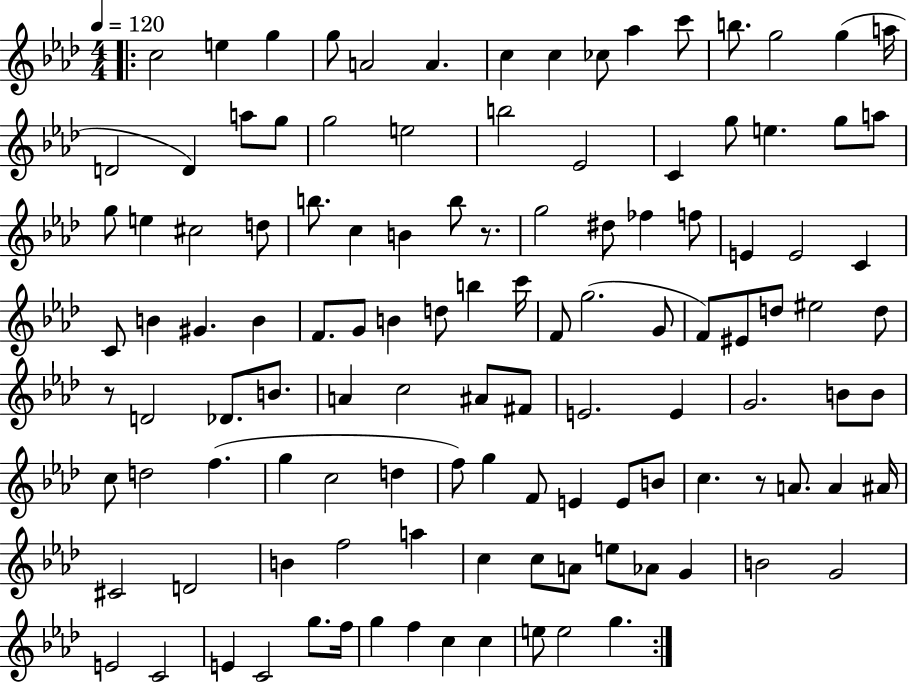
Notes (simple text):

C5/h E5/q G5/q G5/e A4/h A4/q. C5/q C5/q Cb5/e Ab5/q C6/e B5/e. G5/h G5/q A5/s D4/h D4/q A5/e G5/e G5/h E5/h B5/h Eb4/h C4/q G5/e E5/q. G5/e A5/e G5/e E5/q C#5/h D5/e B5/e. C5/q B4/q B5/e R/e. G5/h D#5/e Fb5/q F5/e E4/q E4/h C4/q C4/e B4/q G#4/q. B4/q F4/e. G4/e B4/q D5/e B5/q C6/s F4/e G5/h. G4/e F4/e E#4/e D5/e E#5/h D5/e R/e D4/h Db4/e. B4/e. A4/q C5/h A#4/e F#4/e E4/h. E4/q G4/h. B4/e B4/e C5/e D5/h F5/q. G5/q C5/h D5/q F5/e G5/q F4/e E4/q E4/e B4/e C5/q. R/e A4/e. A4/q A#4/s C#4/h D4/h B4/q F5/h A5/q C5/q C5/e A4/e E5/e Ab4/e G4/q B4/h G4/h E4/h C4/h E4/q C4/h G5/e. F5/s G5/q F5/q C5/q C5/q E5/e E5/h G5/q.